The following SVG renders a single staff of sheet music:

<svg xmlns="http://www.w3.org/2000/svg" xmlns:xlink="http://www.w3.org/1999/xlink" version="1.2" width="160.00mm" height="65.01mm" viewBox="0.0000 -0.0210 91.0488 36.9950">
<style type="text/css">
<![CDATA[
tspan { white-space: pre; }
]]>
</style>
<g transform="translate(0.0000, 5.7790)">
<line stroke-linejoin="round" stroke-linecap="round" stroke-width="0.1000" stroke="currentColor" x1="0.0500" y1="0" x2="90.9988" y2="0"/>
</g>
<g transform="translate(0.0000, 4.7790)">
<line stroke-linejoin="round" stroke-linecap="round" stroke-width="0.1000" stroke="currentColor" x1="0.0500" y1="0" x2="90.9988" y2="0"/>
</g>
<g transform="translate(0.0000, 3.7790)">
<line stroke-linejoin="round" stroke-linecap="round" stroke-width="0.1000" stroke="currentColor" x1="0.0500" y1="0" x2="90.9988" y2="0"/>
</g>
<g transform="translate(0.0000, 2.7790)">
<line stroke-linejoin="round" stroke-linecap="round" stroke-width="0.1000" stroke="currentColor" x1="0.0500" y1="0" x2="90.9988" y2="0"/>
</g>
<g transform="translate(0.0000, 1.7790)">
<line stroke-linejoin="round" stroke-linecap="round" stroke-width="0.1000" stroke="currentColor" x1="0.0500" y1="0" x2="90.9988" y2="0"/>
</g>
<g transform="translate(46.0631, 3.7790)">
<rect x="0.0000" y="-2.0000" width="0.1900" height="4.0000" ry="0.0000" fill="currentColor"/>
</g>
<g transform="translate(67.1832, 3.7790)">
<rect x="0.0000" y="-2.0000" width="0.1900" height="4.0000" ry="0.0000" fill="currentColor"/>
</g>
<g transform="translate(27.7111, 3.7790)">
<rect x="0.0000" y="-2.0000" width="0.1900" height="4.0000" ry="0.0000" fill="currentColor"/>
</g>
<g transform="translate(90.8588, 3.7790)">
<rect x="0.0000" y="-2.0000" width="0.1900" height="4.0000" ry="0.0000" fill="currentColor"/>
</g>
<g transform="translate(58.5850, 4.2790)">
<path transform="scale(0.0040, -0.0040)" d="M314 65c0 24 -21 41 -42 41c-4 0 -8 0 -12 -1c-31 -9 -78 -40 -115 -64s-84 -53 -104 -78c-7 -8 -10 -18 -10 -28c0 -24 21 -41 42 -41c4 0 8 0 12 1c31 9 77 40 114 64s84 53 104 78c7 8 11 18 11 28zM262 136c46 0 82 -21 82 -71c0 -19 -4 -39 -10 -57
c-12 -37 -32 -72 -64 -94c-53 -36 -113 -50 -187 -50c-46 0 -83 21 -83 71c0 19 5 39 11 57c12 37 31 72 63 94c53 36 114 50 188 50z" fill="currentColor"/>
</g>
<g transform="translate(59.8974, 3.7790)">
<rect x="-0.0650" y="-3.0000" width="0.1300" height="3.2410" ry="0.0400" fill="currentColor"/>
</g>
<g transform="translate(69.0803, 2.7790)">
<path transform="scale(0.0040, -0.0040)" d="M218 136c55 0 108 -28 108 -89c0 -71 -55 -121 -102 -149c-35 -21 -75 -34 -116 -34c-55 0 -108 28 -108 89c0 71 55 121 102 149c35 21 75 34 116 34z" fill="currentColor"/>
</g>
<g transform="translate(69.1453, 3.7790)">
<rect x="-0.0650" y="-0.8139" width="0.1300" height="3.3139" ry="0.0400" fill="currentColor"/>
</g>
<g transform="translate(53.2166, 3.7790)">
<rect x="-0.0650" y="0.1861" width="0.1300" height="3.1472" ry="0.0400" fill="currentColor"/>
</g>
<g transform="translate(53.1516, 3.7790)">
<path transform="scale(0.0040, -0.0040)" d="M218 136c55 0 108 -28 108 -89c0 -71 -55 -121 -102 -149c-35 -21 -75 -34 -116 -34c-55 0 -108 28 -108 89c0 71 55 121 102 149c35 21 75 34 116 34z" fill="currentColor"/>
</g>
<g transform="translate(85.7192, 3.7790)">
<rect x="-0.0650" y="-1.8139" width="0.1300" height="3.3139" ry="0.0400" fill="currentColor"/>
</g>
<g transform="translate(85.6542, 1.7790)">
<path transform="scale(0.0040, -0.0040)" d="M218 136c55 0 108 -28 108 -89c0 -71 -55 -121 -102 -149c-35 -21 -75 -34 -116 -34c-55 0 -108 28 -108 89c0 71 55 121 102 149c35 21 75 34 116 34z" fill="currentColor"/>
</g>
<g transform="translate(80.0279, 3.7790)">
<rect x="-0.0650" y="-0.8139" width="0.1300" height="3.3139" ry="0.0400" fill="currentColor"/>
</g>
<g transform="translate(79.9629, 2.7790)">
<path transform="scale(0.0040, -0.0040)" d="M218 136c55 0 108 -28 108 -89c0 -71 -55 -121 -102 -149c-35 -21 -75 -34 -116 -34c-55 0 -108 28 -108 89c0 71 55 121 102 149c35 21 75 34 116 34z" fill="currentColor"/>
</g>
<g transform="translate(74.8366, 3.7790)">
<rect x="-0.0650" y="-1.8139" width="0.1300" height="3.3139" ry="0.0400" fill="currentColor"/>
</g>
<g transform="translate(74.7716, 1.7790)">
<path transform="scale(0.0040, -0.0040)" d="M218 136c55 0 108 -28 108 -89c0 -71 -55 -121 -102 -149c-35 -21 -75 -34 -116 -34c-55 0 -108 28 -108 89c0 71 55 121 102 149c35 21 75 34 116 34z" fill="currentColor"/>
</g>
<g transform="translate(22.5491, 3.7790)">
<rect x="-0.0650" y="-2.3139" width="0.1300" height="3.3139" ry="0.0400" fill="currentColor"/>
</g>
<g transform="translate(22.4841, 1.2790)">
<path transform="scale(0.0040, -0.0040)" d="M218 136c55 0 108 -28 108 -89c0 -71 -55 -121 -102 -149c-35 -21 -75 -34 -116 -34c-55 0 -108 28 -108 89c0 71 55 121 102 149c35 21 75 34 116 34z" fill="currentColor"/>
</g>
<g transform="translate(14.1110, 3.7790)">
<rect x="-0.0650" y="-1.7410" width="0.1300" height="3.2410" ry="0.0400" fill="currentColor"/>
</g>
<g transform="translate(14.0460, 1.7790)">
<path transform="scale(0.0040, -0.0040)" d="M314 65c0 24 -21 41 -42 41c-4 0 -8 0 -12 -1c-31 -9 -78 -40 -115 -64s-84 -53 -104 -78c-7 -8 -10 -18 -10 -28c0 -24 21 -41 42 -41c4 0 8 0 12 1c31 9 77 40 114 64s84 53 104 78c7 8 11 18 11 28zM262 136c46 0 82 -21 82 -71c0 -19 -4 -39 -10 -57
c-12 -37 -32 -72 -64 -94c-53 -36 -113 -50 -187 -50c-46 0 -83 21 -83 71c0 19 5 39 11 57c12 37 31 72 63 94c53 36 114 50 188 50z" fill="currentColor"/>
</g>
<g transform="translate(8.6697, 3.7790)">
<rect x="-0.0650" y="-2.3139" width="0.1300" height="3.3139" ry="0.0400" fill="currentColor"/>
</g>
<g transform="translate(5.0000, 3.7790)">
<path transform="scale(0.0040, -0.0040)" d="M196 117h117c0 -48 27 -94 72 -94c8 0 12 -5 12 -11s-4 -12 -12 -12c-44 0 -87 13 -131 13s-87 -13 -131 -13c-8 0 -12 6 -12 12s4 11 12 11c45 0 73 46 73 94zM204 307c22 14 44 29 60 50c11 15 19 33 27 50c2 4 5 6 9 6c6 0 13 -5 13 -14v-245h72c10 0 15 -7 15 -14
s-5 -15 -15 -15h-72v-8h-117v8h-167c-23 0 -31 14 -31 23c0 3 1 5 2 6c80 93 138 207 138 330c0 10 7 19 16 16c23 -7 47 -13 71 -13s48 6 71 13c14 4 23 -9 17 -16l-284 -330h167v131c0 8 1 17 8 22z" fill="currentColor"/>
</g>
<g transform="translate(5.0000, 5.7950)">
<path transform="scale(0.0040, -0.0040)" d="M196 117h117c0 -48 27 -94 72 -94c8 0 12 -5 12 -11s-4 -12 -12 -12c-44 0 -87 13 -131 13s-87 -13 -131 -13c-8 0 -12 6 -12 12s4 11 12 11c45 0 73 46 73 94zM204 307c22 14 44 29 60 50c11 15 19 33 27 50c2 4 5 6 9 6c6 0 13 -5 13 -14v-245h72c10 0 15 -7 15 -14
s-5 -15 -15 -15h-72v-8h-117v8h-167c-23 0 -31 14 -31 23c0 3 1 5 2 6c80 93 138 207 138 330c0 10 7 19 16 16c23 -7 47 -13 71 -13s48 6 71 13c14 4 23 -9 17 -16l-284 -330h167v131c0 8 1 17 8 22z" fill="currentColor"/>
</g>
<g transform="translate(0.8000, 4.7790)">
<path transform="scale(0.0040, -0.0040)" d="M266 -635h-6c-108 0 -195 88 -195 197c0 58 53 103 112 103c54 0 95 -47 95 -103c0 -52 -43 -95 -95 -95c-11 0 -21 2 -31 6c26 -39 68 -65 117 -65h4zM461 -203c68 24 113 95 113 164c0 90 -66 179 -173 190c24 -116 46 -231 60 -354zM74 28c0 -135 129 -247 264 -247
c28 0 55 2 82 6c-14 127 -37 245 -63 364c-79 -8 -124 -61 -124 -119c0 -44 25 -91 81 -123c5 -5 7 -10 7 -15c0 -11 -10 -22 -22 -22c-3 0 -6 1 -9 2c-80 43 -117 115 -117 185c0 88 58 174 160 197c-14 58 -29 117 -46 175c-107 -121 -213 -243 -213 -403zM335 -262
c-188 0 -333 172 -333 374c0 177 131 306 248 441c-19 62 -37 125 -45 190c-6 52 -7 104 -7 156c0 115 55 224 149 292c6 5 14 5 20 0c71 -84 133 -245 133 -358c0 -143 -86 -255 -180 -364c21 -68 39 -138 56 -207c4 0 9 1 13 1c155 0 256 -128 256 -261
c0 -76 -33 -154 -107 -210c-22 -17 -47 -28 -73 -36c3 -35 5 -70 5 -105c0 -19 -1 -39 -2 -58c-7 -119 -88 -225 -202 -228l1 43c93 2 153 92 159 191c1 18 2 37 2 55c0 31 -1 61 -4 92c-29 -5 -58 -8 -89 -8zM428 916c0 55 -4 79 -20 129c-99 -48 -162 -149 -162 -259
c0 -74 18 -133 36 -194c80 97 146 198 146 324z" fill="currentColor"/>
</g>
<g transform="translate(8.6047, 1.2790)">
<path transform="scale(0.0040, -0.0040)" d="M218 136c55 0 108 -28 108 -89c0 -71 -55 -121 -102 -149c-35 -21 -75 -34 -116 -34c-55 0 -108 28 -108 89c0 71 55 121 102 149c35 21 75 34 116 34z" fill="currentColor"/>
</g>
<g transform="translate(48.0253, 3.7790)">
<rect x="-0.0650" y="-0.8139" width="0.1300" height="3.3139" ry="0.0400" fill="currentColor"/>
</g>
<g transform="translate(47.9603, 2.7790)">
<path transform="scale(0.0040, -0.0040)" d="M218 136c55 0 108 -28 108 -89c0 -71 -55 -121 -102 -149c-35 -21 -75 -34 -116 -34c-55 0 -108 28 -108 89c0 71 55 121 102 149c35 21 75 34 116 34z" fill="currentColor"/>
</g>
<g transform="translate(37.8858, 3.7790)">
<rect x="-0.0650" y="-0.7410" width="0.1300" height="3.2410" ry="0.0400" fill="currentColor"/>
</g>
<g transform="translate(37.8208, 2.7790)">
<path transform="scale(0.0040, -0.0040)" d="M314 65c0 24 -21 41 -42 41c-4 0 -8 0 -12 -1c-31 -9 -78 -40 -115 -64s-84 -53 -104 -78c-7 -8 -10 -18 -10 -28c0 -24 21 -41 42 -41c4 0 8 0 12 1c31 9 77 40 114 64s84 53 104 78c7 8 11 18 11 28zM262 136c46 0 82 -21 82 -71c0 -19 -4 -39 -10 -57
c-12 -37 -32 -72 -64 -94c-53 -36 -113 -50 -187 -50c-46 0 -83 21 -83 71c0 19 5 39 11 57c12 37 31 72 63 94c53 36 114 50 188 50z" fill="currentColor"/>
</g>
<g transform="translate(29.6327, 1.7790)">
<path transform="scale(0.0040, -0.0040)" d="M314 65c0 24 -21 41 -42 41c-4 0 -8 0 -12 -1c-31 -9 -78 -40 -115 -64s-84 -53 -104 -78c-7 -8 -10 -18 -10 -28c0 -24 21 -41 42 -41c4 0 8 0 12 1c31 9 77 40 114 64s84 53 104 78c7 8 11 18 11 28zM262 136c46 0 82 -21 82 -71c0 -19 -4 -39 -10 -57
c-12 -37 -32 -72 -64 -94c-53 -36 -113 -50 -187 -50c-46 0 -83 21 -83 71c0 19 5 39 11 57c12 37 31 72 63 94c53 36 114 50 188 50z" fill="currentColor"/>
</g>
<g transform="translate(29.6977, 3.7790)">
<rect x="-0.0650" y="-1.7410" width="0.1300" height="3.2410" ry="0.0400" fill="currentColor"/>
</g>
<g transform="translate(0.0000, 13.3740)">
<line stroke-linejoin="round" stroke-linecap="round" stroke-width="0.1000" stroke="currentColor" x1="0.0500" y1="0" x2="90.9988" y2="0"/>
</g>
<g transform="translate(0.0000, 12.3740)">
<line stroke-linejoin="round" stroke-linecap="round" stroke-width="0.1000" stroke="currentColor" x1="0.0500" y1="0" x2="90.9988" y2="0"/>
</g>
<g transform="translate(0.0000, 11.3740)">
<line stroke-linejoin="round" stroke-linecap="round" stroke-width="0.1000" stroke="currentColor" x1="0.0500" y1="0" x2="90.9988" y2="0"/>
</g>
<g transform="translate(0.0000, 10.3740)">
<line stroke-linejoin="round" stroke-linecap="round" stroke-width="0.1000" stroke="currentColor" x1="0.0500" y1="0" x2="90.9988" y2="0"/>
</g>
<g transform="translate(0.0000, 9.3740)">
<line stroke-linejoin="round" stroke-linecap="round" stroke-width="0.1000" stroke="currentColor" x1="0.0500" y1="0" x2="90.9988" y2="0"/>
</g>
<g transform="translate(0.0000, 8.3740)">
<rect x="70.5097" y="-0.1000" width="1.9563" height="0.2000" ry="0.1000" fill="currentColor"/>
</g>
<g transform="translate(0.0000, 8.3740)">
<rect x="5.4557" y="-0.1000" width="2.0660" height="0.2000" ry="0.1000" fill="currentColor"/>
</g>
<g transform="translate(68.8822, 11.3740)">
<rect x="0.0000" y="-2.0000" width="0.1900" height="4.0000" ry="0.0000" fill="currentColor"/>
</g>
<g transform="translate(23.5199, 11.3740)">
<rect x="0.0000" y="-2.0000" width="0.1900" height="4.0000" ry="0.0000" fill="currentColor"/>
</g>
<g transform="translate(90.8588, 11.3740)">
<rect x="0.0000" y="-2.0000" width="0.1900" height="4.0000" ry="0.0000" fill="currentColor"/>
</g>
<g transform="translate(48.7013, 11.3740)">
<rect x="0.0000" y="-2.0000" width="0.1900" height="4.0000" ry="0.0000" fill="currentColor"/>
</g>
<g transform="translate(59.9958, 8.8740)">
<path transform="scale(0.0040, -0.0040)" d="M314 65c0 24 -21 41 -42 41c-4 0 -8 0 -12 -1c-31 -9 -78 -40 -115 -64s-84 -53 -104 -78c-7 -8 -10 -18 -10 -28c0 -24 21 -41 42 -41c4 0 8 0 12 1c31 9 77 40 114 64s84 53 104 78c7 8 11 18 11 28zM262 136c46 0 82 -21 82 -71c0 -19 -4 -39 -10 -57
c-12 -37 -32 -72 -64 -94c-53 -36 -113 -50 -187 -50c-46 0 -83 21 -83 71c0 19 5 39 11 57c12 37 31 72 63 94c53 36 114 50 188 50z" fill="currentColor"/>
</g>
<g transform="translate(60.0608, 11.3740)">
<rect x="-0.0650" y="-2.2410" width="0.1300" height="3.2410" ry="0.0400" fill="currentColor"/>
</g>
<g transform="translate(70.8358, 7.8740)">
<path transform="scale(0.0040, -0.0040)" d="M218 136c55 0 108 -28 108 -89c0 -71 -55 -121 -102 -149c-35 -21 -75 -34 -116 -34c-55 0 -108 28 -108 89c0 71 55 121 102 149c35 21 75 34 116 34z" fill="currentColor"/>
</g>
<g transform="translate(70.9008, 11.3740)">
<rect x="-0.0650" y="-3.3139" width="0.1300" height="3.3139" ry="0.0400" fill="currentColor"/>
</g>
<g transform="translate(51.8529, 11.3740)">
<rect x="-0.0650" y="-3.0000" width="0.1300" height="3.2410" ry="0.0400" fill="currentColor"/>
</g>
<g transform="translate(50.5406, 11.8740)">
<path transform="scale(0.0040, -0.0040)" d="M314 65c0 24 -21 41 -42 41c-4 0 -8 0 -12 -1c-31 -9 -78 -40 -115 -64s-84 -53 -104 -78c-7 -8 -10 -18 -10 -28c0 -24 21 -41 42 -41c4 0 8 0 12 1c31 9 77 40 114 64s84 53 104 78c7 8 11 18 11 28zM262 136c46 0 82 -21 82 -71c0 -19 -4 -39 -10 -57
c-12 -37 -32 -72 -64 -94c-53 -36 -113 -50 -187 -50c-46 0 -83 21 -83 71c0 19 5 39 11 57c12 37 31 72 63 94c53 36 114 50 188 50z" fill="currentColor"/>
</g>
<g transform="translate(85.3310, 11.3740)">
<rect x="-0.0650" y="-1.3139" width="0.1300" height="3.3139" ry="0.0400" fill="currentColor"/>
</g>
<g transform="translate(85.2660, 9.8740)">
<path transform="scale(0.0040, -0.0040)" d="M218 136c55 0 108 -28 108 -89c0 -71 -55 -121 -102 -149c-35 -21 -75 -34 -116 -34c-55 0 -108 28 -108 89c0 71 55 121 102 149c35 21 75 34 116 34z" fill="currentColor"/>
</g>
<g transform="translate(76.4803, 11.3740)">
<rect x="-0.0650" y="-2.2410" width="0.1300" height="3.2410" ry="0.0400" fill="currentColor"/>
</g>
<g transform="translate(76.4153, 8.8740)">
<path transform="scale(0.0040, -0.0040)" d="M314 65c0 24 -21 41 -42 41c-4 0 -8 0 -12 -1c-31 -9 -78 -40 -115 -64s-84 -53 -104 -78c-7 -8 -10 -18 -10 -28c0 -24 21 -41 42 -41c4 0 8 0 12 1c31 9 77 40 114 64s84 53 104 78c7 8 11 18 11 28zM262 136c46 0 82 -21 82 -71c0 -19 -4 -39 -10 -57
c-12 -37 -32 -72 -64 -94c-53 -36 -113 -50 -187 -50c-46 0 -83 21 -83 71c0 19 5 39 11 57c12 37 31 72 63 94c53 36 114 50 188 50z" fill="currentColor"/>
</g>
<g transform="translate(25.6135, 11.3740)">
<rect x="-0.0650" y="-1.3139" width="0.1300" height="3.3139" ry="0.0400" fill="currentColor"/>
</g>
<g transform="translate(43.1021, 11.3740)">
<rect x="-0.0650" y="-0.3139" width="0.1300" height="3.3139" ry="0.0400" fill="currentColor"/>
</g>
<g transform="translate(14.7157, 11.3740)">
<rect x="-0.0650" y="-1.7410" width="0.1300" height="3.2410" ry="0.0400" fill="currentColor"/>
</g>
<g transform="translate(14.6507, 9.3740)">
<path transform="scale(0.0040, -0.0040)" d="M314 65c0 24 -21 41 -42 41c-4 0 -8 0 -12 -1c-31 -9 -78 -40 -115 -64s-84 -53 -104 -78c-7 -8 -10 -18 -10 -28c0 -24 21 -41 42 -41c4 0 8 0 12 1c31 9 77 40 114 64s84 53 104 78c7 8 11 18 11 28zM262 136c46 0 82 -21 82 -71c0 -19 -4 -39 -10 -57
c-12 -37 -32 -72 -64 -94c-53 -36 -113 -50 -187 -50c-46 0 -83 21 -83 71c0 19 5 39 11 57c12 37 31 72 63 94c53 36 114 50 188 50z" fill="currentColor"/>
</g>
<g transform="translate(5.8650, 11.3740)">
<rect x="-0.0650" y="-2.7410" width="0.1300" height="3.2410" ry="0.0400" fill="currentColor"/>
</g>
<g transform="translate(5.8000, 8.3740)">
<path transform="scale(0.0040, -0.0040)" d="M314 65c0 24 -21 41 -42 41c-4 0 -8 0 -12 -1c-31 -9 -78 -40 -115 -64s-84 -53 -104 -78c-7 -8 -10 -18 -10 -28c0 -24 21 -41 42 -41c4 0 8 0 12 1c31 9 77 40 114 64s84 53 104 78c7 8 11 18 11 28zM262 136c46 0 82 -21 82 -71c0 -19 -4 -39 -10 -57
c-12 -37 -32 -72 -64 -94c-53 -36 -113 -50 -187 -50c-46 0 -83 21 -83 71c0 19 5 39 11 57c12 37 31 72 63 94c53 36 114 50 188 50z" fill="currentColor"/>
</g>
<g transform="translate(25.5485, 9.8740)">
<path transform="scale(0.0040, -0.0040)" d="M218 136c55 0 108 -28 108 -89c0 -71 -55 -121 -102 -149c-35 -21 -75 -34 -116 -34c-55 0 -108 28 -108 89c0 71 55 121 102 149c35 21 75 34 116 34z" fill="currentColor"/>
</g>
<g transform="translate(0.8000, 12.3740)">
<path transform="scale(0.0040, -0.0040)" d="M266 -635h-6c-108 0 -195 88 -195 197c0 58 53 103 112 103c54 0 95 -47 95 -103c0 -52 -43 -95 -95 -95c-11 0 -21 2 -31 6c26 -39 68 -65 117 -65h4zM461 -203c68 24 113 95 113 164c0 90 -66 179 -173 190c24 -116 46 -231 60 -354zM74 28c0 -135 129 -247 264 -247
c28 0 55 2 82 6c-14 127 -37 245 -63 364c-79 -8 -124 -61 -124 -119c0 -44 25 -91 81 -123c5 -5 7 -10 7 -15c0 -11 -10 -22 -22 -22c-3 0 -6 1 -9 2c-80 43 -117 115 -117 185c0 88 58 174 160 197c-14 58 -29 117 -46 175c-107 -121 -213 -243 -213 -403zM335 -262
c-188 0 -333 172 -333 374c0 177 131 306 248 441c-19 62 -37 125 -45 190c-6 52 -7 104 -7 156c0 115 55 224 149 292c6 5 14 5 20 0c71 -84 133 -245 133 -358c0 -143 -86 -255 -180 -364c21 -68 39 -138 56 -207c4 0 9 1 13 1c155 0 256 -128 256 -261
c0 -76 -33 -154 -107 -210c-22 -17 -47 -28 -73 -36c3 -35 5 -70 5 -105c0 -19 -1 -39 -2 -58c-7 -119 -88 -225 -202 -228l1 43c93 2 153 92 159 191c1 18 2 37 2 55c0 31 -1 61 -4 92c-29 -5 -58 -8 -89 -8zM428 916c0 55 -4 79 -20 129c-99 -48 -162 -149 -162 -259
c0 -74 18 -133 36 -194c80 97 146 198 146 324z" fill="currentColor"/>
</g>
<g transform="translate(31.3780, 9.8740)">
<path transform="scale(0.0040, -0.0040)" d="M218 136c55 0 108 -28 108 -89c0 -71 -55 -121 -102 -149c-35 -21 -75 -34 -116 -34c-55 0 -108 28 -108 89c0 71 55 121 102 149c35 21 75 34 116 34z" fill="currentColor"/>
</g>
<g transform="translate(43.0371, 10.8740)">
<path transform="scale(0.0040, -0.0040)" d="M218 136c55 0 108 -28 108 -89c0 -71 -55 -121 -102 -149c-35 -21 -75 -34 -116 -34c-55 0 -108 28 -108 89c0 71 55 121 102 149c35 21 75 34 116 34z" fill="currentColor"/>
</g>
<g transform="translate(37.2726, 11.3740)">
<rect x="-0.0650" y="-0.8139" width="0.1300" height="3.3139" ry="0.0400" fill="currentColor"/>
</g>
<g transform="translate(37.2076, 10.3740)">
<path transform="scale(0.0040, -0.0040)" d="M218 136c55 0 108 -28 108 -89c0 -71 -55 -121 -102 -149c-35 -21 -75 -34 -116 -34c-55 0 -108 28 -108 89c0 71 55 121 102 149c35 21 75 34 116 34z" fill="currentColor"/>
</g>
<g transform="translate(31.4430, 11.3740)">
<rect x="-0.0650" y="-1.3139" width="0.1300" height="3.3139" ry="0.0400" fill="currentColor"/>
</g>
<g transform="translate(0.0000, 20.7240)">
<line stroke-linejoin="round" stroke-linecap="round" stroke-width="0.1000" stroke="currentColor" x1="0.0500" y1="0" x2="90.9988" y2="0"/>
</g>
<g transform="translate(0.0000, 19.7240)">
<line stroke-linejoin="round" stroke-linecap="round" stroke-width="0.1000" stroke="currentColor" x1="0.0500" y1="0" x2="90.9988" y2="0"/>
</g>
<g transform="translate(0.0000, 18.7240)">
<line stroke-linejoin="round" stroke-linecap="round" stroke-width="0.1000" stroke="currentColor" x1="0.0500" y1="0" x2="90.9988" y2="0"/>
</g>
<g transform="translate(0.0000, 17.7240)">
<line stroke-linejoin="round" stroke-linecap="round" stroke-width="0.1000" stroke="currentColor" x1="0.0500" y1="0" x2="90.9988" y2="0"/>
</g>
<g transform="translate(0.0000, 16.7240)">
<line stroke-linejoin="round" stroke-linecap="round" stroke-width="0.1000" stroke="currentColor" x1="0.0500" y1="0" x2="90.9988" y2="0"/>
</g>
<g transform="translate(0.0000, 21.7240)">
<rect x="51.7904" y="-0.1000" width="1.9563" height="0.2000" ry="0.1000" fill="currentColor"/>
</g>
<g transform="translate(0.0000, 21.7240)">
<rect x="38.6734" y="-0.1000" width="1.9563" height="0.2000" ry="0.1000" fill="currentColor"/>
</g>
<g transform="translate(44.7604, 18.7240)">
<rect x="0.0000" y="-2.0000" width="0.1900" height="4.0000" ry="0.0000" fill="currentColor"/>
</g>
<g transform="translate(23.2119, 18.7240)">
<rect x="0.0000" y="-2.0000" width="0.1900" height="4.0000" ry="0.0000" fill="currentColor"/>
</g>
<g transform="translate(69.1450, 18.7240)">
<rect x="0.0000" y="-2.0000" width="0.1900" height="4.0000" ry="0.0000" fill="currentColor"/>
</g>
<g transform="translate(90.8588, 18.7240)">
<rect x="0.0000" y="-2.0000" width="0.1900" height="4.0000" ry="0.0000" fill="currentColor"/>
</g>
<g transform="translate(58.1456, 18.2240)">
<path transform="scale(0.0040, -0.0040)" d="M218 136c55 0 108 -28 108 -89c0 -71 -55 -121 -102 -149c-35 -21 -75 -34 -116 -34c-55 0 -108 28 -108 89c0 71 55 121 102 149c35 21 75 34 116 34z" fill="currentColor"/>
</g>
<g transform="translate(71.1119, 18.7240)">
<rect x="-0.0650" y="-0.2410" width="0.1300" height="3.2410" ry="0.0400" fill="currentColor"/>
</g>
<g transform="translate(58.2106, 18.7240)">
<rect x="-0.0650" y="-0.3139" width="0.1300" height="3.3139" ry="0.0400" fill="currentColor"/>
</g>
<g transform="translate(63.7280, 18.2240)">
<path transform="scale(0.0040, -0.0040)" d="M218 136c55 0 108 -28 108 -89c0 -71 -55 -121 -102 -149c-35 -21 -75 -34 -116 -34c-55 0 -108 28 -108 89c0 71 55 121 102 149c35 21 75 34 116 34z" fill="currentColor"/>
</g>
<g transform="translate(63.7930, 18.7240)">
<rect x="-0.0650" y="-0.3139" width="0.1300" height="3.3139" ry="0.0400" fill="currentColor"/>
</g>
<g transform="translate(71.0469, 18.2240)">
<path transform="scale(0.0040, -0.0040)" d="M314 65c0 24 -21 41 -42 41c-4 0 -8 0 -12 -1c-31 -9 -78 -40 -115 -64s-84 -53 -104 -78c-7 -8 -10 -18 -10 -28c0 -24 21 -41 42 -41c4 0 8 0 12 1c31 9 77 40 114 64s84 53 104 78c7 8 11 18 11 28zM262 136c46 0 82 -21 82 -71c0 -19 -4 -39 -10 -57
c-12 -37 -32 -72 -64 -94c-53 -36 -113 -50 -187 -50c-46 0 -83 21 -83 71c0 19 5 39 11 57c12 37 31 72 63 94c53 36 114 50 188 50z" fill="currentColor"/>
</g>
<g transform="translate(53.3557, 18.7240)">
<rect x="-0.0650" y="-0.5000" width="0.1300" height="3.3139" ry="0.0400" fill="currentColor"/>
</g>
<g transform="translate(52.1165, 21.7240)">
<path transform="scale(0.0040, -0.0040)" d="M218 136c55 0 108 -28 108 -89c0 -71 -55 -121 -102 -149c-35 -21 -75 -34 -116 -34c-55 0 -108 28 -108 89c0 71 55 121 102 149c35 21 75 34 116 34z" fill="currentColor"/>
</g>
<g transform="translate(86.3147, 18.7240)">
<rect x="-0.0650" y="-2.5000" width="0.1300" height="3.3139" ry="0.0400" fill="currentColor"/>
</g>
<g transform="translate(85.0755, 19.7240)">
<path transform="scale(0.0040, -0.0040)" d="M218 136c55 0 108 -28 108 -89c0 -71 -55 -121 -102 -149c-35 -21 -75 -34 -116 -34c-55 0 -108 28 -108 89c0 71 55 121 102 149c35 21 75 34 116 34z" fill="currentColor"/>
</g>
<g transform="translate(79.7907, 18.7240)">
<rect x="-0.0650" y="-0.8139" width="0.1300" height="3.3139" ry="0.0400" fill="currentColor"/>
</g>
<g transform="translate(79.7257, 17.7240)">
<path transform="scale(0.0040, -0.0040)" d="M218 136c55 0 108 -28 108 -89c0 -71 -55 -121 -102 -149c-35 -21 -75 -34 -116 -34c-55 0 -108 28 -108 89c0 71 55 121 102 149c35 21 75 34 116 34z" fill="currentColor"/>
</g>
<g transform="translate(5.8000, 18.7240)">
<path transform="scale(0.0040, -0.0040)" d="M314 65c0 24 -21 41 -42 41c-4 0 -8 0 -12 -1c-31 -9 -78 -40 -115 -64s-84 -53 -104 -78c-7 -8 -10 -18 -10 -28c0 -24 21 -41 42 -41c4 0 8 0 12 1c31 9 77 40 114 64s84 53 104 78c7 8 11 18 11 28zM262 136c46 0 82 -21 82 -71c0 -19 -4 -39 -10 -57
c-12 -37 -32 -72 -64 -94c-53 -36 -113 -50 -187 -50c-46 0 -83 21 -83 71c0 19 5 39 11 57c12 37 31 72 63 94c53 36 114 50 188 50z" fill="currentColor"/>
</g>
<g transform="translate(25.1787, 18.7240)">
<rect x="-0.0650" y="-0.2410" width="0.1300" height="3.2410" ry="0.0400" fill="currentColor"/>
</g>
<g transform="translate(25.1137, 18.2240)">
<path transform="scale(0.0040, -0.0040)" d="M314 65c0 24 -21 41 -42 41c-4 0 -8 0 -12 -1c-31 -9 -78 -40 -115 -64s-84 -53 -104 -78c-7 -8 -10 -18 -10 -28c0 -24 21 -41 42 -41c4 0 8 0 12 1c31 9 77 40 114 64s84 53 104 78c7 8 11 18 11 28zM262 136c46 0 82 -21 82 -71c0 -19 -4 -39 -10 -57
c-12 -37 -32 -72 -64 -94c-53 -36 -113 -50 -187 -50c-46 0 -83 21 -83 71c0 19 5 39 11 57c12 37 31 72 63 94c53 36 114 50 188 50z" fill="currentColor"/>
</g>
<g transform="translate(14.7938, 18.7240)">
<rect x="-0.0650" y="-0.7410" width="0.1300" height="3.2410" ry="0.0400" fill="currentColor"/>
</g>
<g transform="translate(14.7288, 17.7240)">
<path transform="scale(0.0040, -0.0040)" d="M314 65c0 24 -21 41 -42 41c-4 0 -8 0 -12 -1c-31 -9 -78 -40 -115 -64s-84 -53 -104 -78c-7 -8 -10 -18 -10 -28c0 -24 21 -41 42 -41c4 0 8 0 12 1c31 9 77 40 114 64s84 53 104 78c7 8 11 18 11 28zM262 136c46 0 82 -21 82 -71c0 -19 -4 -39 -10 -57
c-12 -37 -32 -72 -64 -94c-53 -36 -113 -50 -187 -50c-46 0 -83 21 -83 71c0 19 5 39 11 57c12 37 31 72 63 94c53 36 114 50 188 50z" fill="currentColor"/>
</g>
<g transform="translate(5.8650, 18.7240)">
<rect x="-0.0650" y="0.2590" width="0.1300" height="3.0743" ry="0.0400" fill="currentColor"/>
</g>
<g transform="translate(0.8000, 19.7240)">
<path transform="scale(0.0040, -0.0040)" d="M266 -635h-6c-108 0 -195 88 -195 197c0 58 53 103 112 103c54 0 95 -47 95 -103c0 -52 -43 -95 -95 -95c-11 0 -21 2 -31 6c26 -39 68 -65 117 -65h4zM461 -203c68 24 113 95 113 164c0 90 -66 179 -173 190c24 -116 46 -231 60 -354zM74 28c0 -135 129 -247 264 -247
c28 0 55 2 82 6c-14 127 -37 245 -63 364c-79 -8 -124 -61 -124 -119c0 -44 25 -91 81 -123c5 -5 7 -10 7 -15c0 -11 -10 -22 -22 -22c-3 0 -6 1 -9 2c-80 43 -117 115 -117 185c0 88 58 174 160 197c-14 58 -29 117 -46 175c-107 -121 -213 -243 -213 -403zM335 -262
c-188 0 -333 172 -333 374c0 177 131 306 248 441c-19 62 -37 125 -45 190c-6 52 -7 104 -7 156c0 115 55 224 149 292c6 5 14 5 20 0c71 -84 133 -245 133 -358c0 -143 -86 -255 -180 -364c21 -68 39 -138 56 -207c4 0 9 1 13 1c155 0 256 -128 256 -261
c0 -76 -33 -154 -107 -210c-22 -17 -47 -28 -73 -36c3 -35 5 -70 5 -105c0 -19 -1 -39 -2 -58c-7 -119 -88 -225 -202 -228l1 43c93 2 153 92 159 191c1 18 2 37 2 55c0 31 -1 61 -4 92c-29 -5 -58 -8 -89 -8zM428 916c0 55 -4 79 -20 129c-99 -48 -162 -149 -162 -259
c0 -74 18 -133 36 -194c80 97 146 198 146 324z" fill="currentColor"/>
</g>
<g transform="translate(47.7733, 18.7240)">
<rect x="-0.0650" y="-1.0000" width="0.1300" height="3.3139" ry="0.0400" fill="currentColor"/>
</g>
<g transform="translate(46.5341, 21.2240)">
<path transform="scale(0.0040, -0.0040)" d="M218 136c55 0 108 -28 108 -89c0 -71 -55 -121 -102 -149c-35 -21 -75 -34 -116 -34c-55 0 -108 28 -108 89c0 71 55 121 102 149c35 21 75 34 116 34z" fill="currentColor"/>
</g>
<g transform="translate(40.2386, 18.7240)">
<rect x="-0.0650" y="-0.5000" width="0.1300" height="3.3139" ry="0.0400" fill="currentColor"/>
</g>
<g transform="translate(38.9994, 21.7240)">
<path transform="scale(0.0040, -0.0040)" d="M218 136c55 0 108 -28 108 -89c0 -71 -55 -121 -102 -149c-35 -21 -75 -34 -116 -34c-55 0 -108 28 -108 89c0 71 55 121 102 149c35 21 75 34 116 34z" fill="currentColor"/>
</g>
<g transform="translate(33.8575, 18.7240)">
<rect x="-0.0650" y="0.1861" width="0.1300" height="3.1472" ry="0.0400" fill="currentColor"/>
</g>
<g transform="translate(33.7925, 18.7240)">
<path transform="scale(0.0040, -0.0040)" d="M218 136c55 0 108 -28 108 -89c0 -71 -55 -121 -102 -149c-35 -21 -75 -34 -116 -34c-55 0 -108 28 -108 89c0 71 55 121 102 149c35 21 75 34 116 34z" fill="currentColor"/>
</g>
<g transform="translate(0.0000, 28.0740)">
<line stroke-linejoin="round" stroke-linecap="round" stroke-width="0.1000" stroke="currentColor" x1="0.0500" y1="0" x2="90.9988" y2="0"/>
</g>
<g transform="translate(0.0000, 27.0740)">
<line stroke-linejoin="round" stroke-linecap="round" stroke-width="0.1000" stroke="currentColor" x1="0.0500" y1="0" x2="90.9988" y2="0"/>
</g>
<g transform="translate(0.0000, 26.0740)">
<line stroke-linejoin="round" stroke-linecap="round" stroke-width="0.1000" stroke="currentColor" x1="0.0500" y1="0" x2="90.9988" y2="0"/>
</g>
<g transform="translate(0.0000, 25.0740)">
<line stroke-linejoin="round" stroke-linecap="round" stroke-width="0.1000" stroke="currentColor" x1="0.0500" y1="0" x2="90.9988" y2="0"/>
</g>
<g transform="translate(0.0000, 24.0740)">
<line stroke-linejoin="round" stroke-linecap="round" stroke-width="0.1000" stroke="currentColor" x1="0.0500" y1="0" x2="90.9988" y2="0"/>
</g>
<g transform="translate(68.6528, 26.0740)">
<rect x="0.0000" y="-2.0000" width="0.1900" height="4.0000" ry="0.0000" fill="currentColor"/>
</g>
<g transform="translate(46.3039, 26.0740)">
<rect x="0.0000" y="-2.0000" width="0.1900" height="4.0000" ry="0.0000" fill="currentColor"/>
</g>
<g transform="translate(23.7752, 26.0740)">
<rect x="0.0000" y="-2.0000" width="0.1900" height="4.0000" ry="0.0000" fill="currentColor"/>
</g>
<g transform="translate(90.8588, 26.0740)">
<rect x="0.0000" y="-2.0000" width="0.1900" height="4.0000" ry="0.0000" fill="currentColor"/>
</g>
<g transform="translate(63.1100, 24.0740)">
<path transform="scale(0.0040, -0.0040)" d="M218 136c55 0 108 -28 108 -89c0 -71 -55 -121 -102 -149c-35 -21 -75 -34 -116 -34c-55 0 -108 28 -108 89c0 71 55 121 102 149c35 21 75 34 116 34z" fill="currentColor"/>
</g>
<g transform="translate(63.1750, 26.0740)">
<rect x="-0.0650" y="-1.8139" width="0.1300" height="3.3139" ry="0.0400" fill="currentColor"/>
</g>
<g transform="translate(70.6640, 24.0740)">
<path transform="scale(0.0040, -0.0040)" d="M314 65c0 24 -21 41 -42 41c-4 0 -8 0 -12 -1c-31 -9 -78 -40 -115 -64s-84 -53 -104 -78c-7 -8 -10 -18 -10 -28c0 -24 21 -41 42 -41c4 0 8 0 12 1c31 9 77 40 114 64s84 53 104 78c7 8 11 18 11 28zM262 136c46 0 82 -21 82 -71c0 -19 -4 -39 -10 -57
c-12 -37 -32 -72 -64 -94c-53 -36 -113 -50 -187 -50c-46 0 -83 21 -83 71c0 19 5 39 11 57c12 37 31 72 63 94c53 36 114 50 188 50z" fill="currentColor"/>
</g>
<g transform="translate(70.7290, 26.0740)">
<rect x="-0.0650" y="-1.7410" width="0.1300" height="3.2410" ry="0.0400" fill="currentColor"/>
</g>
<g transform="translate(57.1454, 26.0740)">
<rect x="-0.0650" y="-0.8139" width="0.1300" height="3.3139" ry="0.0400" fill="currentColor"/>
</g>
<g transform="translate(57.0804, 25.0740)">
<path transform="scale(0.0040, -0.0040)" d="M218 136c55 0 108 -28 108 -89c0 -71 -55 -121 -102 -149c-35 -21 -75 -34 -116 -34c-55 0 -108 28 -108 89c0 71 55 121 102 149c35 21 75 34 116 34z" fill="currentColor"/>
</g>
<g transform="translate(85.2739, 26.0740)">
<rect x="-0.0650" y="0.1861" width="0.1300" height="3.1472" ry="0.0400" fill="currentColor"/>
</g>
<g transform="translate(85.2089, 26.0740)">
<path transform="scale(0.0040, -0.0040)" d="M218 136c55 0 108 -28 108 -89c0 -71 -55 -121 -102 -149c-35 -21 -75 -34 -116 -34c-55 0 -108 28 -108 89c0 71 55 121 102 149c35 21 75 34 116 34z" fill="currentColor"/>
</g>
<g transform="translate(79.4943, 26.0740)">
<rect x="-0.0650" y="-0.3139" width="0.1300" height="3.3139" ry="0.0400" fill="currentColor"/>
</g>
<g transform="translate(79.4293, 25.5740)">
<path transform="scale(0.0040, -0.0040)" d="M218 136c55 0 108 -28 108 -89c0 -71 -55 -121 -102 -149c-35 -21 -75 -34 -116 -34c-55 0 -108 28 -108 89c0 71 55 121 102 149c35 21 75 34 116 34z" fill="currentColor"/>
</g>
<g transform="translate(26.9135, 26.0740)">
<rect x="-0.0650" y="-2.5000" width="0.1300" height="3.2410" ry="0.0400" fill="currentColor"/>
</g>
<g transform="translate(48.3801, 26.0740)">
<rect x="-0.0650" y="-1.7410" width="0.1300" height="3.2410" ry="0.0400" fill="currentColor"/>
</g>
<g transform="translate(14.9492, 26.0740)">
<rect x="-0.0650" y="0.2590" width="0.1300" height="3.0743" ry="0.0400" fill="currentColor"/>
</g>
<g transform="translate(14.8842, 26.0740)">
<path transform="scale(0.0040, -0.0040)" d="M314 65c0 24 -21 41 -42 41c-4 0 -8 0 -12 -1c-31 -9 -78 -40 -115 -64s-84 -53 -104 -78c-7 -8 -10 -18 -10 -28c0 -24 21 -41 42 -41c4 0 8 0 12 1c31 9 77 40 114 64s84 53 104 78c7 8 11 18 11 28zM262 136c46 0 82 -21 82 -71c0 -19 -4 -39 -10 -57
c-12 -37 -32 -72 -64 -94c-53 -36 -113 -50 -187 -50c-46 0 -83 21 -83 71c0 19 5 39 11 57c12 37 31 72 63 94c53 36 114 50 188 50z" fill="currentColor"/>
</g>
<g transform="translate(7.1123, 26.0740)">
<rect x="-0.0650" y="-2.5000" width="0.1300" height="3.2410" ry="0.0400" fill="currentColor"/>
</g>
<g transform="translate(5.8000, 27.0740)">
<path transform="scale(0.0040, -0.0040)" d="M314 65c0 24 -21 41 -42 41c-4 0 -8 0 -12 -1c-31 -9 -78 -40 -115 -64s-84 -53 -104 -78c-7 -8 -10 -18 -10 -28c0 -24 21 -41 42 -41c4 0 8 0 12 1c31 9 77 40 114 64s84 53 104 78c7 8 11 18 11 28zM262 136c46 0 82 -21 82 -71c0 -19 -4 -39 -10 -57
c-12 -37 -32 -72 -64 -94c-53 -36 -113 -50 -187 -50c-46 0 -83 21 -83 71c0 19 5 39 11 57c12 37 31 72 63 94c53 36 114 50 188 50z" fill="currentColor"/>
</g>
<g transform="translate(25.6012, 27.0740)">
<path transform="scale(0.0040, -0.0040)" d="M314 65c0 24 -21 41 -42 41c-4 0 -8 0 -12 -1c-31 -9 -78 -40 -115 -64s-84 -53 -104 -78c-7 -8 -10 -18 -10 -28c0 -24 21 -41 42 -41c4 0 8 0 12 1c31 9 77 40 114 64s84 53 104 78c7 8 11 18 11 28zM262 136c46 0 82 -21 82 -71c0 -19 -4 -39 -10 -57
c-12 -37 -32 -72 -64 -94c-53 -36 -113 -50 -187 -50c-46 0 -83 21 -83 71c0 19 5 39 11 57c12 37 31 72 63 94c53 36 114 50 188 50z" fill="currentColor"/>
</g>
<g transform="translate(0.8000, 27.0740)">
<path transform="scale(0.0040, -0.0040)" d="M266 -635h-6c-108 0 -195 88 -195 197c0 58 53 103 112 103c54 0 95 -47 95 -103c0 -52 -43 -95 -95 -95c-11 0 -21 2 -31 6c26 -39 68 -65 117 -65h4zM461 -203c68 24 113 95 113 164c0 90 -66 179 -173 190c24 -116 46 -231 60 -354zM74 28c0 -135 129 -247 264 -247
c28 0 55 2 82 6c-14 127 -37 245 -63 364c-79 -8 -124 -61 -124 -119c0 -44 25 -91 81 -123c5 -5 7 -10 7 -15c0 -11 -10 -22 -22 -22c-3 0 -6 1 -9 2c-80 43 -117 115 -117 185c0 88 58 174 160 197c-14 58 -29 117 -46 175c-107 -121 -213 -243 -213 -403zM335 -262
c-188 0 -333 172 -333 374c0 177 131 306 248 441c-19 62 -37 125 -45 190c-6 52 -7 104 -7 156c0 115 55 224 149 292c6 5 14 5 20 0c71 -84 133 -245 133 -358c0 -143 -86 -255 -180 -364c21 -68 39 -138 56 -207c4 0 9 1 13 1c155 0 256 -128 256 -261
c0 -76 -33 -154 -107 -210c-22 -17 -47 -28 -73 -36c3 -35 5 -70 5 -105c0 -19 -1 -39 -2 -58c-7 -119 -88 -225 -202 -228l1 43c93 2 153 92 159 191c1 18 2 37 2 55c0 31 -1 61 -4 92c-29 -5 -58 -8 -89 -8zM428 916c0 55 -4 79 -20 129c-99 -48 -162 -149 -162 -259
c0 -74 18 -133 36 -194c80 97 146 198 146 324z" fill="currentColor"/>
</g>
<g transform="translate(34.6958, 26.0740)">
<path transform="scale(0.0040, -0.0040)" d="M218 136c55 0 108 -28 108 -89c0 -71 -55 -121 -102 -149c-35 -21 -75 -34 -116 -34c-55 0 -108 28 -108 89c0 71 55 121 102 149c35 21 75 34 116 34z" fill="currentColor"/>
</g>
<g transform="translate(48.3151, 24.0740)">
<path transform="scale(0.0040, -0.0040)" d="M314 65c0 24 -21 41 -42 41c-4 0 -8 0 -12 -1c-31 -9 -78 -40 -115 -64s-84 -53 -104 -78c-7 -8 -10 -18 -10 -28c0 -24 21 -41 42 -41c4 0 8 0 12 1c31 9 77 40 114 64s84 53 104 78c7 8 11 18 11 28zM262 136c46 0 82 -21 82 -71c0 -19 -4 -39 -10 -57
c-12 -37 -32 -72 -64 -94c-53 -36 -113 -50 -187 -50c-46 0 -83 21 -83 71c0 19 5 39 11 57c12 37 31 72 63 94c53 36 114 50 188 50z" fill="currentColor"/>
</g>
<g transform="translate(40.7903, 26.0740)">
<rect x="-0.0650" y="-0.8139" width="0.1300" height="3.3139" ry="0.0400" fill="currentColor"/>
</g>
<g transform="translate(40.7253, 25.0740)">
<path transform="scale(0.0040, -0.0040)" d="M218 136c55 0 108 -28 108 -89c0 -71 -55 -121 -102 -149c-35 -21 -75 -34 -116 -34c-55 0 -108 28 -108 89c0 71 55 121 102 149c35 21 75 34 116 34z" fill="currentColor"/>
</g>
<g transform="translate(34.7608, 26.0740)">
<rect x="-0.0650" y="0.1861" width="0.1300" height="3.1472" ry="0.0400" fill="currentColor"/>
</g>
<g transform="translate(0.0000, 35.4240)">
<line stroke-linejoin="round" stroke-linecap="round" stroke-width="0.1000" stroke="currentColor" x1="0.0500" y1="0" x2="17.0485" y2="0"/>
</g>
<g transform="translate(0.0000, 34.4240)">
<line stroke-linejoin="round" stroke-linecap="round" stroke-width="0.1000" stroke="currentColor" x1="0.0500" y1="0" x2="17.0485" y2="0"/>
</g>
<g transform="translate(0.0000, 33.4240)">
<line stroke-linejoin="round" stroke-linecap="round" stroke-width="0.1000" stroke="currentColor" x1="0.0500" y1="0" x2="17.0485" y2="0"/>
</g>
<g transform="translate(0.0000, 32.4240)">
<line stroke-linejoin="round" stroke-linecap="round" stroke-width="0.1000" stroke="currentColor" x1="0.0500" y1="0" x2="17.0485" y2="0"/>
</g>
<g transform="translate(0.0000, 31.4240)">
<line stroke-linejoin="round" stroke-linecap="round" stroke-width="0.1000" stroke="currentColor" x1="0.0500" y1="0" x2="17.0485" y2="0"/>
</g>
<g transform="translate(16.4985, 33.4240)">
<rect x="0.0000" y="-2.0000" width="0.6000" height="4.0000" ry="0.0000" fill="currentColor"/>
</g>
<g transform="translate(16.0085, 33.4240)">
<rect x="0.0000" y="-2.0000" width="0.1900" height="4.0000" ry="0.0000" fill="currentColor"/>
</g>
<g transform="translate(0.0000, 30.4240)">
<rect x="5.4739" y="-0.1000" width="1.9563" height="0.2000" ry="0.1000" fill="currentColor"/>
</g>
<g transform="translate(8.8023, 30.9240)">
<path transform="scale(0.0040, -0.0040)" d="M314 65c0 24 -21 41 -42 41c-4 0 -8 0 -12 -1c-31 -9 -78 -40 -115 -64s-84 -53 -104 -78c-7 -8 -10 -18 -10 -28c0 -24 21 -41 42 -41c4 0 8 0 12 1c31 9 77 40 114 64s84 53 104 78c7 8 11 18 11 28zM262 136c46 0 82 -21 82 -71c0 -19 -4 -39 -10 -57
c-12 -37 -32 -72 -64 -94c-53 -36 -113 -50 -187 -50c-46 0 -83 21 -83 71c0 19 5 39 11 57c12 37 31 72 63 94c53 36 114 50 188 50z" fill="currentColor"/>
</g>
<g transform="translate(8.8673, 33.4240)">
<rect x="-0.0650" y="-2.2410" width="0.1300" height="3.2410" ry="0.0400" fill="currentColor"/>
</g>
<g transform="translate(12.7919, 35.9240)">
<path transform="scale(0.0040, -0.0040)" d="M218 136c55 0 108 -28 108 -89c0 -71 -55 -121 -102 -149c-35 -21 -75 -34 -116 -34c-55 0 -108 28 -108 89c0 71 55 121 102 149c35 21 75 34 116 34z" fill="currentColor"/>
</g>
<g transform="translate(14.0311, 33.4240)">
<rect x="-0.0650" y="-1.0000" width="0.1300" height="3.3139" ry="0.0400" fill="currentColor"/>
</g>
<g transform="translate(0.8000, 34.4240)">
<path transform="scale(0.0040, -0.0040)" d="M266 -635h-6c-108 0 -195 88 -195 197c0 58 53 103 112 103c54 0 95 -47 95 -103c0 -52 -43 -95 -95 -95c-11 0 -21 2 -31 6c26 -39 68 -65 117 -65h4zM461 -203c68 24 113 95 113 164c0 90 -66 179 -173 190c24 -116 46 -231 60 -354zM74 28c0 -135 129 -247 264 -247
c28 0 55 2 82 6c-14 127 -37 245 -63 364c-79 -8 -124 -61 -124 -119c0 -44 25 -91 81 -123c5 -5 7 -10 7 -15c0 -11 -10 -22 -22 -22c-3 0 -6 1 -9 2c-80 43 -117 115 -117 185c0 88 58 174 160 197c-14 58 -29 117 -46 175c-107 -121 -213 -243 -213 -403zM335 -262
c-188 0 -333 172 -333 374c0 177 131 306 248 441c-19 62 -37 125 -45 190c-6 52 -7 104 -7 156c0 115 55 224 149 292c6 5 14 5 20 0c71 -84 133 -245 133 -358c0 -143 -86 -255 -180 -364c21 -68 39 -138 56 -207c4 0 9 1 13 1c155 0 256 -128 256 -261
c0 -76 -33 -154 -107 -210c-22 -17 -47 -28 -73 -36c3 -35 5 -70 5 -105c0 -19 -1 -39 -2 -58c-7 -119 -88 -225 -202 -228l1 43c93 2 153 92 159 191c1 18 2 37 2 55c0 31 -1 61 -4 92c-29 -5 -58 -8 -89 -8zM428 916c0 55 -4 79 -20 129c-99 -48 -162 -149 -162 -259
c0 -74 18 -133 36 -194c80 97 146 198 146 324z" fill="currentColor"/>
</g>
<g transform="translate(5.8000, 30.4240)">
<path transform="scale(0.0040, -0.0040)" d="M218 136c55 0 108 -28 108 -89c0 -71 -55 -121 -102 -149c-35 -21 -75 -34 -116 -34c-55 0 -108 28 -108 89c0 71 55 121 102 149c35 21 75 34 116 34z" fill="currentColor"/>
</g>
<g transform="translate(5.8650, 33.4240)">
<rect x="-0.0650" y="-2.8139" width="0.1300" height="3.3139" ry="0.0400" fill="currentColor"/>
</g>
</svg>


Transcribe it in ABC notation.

X:1
T:
M:4/4
L:1/8
K:C
g2 f4 g2 | f4 d4 | d2 B2 A4 | d2 f2 d2 f2 |
a4 f4 | e2 e2 d2 c2 | A4 g4 | b2 g4 e2 |
B4 d4 | c4 B2 C2 | D2 C2 c2 c2 | c4 d2 G2 |
G4 B4 | G4 B2 d2 | f4 d2 f2 | f4 c2 B2 |
a2 g4 D2 |]